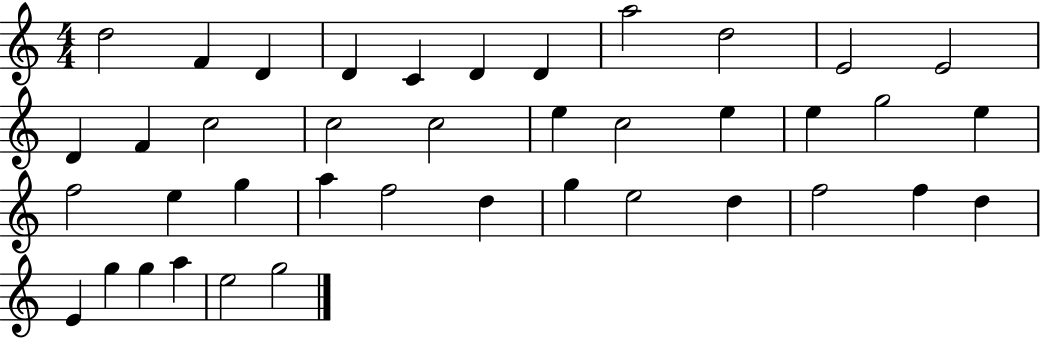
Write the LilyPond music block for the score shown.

{
  \clef treble
  \numericTimeSignature
  \time 4/4
  \key c \major
  d''2 f'4 d'4 | d'4 c'4 d'4 d'4 | a''2 d''2 | e'2 e'2 | \break d'4 f'4 c''2 | c''2 c''2 | e''4 c''2 e''4 | e''4 g''2 e''4 | \break f''2 e''4 g''4 | a''4 f''2 d''4 | g''4 e''2 d''4 | f''2 f''4 d''4 | \break e'4 g''4 g''4 a''4 | e''2 g''2 | \bar "|."
}